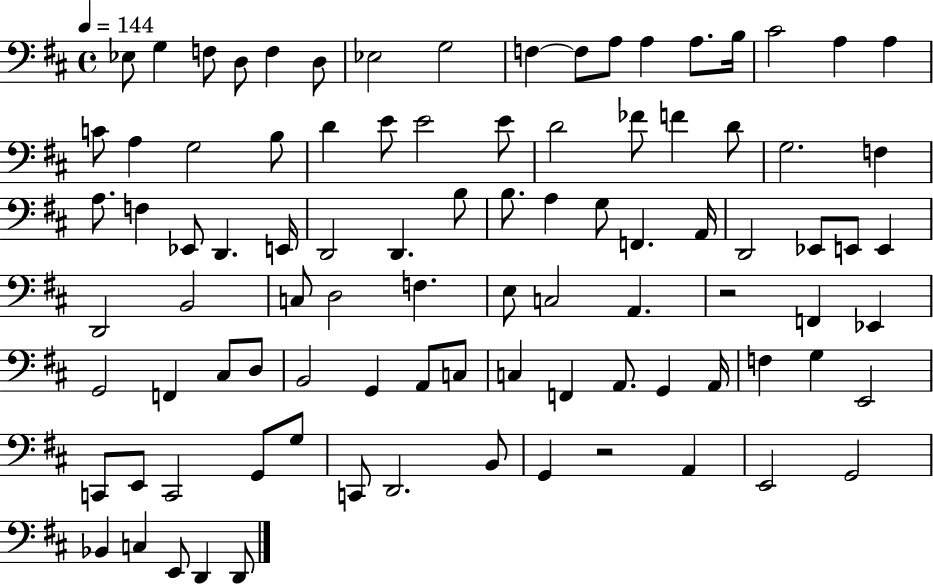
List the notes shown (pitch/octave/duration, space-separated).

Eb3/e G3/q F3/e D3/e F3/q D3/e Eb3/h G3/h F3/q F3/e A3/e A3/q A3/e. B3/s C#4/h A3/q A3/q C4/e A3/q G3/h B3/e D4/q E4/e E4/h E4/e D4/h Fb4/e F4/q D4/e G3/h. F3/q A3/e. F3/q Eb2/e D2/q. E2/s D2/h D2/q. B3/e B3/e. A3/q G3/e F2/q. A2/s D2/h Eb2/e E2/e E2/q D2/h B2/h C3/e D3/h F3/q. E3/e C3/h A2/q. R/h F2/q Eb2/q G2/h F2/q C#3/e D3/e B2/h G2/q A2/e C3/e C3/q F2/q A2/e. G2/q A2/s F3/q G3/q E2/h C2/e E2/e C2/h G2/e G3/e C2/e D2/h. B2/e G2/q R/h A2/q E2/h G2/h Bb2/q C3/q E2/e D2/q D2/e